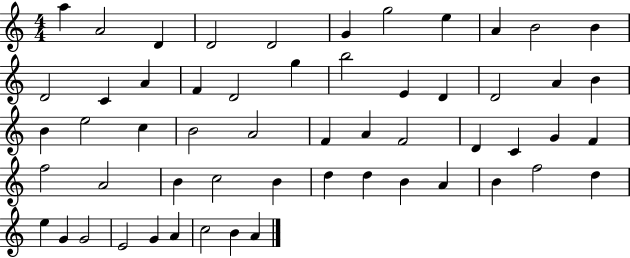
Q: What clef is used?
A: treble